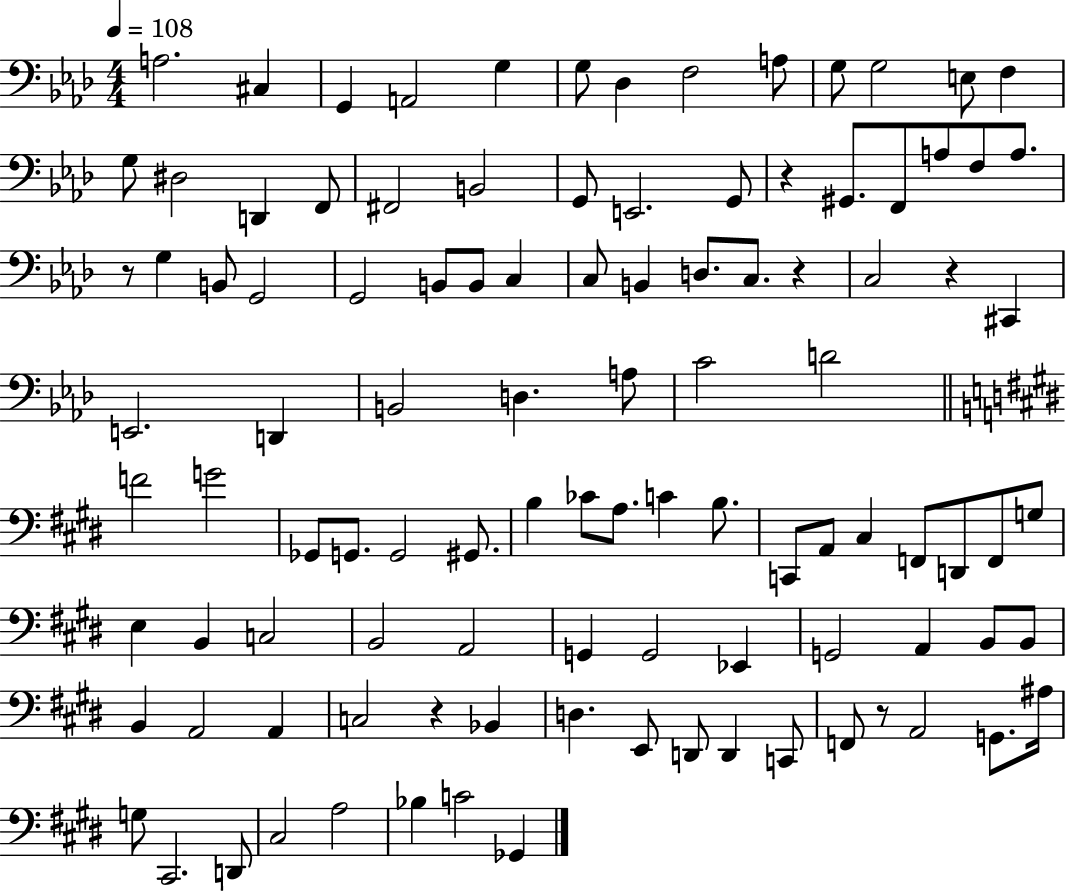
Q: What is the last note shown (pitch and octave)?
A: Gb2